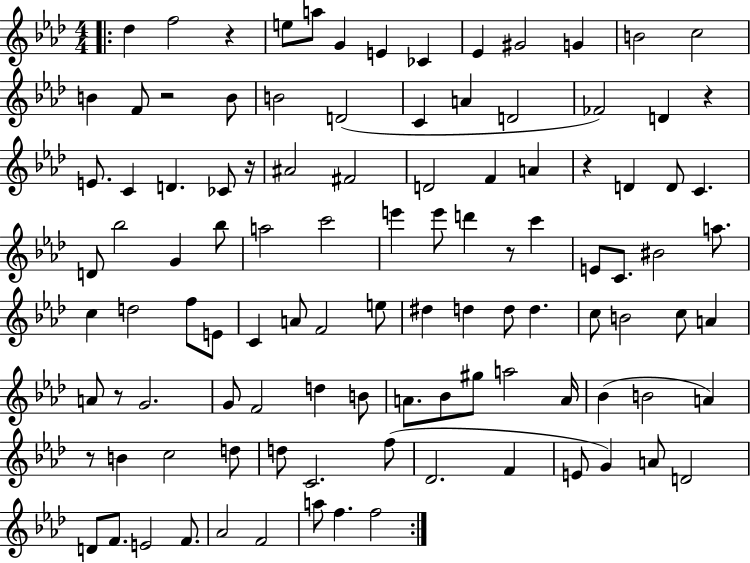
X:1
T:
M:4/4
L:1/8
K:Ab
|: d2 f4 z2 | =e =a G2 =E2 _C2 | E2 ^G4 =G2 | =B4 c4 |
=B2 F z4 =B | =B4 (=D4 | C2 =A2 =D4 | _F4) =D2 z2 |
=E3/2 C2 =D3 _C z/2 | ^A4 ^F4 | =D4 F2 =A2 | z2 =D2 =D C3 |
=D b4 G2 b | =a4 c'4 | =e'2 =e' =d'2 z c'2 | =E C3/2 ^B4 =a3/2 |
c2 =d4 f =E | C2 =A F4 =e | ^d2 =d2 =d =d3 | c =B4 c =A2 |
=A z G6 | G F4 =d2 =B | =A3/2 B ^g =a4 =A/2 | (B2 =B4 =A2) |
z =B2 c4 =d | =d C6 (f | D6 F2 | =E G2) =A =D4 |
=D F3/2 =E4 F3/2 | A4 F4 | =a f3 f4 :|